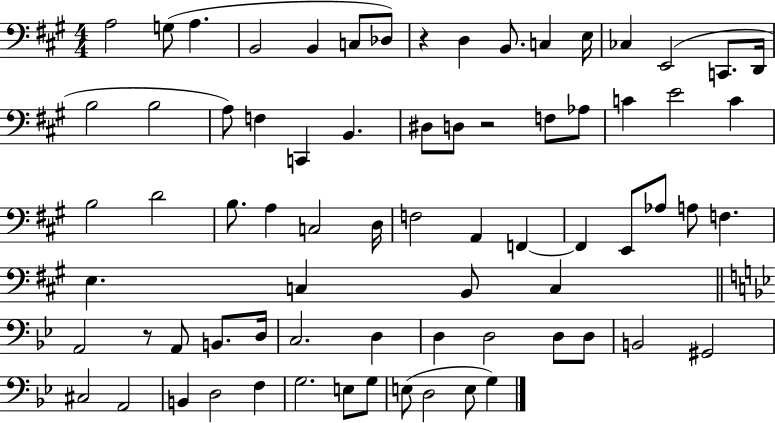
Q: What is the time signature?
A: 4/4